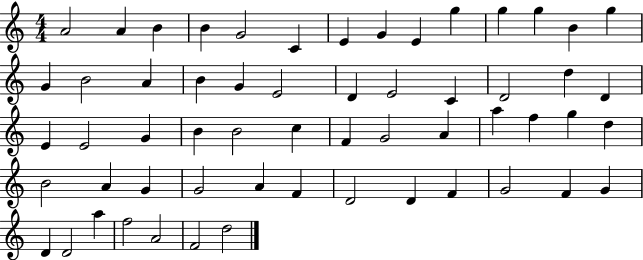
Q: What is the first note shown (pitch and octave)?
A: A4